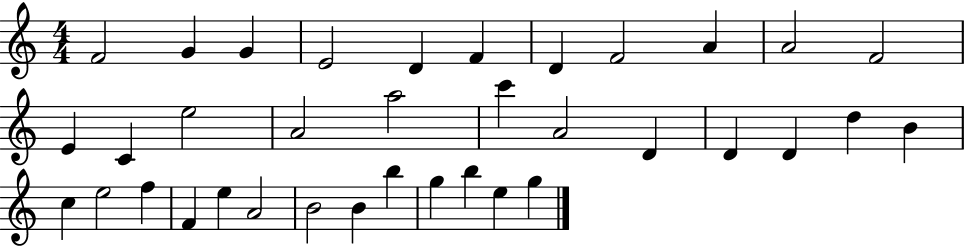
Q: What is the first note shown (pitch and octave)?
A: F4